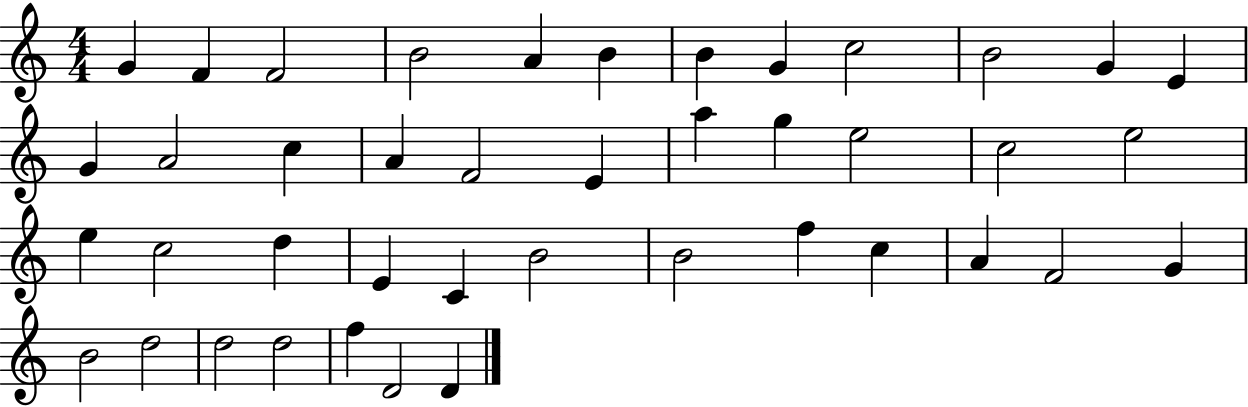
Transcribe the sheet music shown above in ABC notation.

X:1
T:
M:4/4
L:1/8
K:C
G2 F2 F4 | B4 A2 B2 | B2 G2 c4 | B4 G2 E2 |
G2 A4 c2 | A2 F4 E2 | a2 g2 e4 | c4 e4 |
e2 c4 d2 | E2 C2 B4 | B4 f2 c2 | A2 F4 G2 |
B4 d4 | d4 d4 | f2 D4 D2 |]